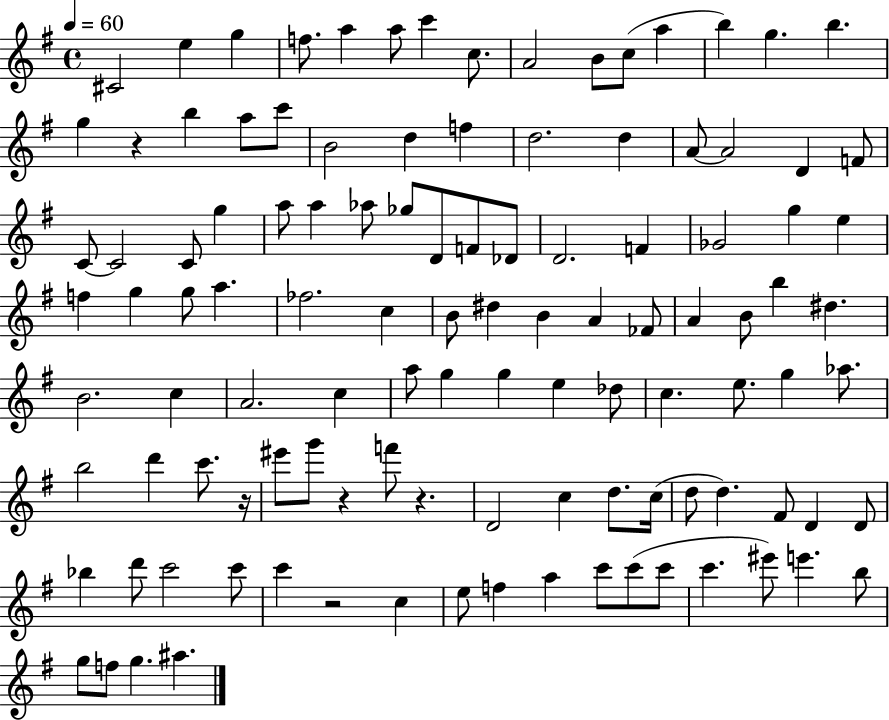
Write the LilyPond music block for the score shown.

{
  \clef treble
  \time 4/4
  \defaultTimeSignature
  \key g \major
  \tempo 4 = 60
  cis'2 e''4 g''4 | f''8. a''4 a''8 c'''4 c''8. | a'2 b'8 c''8( a''4 | b''4) g''4. b''4. | \break g''4 r4 b''4 a''8 c'''8 | b'2 d''4 f''4 | d''2. d''4 | a'8~ a'2 d'4 f'8 | \break c'8~ c'2 c'8 g''4 | a''8 a''4 aes''8 ges''8 d'8 f'8 des'8 | d'2. f'4 | ges'2 g''4 e''4 | \break f''4 g''4 g''8 a''4. | fes''2. c''4 | b'8 dis''4 b'4 a'4 fes'8 | a'4 b'8 b''4 dis''4. | \break b'2. c''4 | a'2. c''4 | a''8 g''4 g''4 e''4 des''8 | c''4. e''8. g''4 aes''8. | \break b''2 d'''4 c'''8. r16 | eis'''8 g'''8 r4 f'''8 r4. | d'2 c''4 d''8. c''16( | d''8 d''4.) fis'8 d'4 d'8 | \break bes''4 d'''8 c'''2 c'''8 | c'''4 r2 c''4 | e''8 f''4 a''4 c'''8 c'''8( c'''8 | c'''4. eis'''8) e'''4. b''8 | \break g''8 f''8 g''4. ais''4. | \bar "|."
}